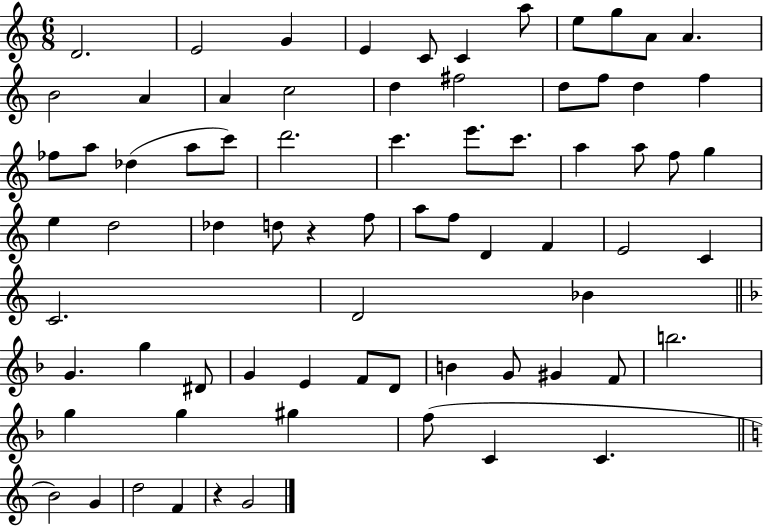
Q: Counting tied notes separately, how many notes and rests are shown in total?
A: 73